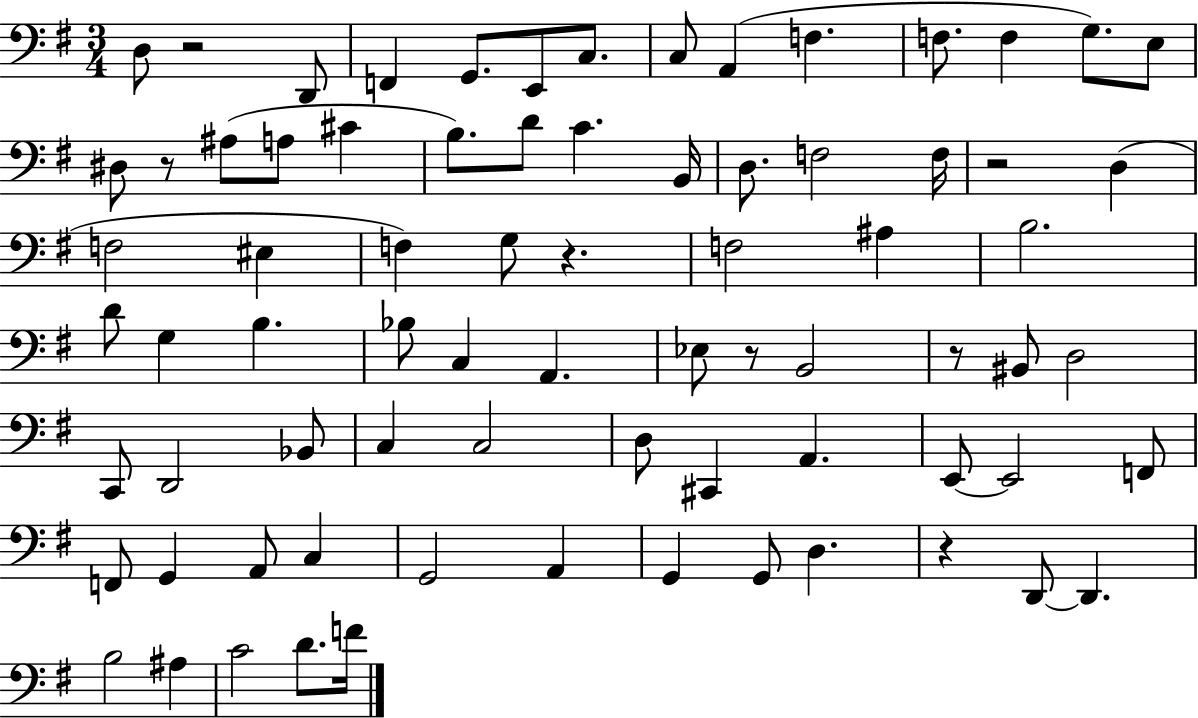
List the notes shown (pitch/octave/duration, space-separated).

D3/e R/h D2/e F2/q G2/e. E2/e C3/e. C3/e A2/q F3/q. F3/e. F3/q G3/e. E3/e D#3/e R/e A#3/e A3/e C#4/q B3/e. D4/e C4/q. B2/s D3/e. F3/h F3/s R/h D3/q F3/h E#3/q F3/q G3/e R/q. F3/h A#3/q B3/h. D4/e G3/q B3/q. Bb3/e C3/q A2/q. Eb3/e R/e B2/h R/e B#2/e D3/h C2/e D2/h Bb2/e C3/q C3/h D3/e C#2/q A2/q. E2/e E2/h F2/e F2/e G2/q A2/e C3/q G2/h A2/q G2/q G2/e D3/q. R/q D2/e D2/q. B3/h A#3/q C4/h D4/e. F4/s